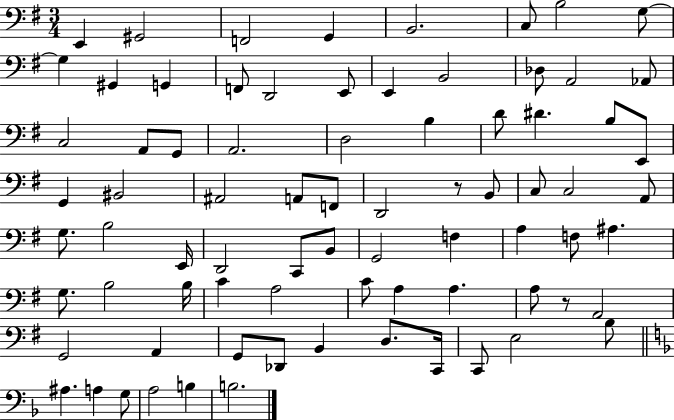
X:1
T:
M:3/4
L:1/8
K:G clef=bass
E,,2 ^G,,4 | =F,,4 G,,2 | B,,6 | C, B,4 G,- |
G,2 ^G,,2 =G,,2 | =F,, D,,4 E,, | E,,2 B,,4 | _D, A,,4 _A,, |
C,4 A,, G,, | A,,6 | D,4 B,2 | D ^D3 B, E,, |
G,,2 ^B,,4 | ^A,,4 =A,, =F,, | D,,4 z B,, | C, C,4 A,, |
G,3/2 B,4 E,,/2 | D,,4 C,, B,, | G,,4 =F,2 | A,2 =F, ^A,3 |
G,3/2 B,4 B,/2 | C2 A,4 | C A,2 A,3 | A, z A,,4 |
G,,4 A,,2 | G,, _D,, B,,2 =D,3/2 C,,/2 | C,, E,4 B, ||
K:F clef=bass
^A,3 =A,2 G, | A,4 =B,2 | =B,6 |]